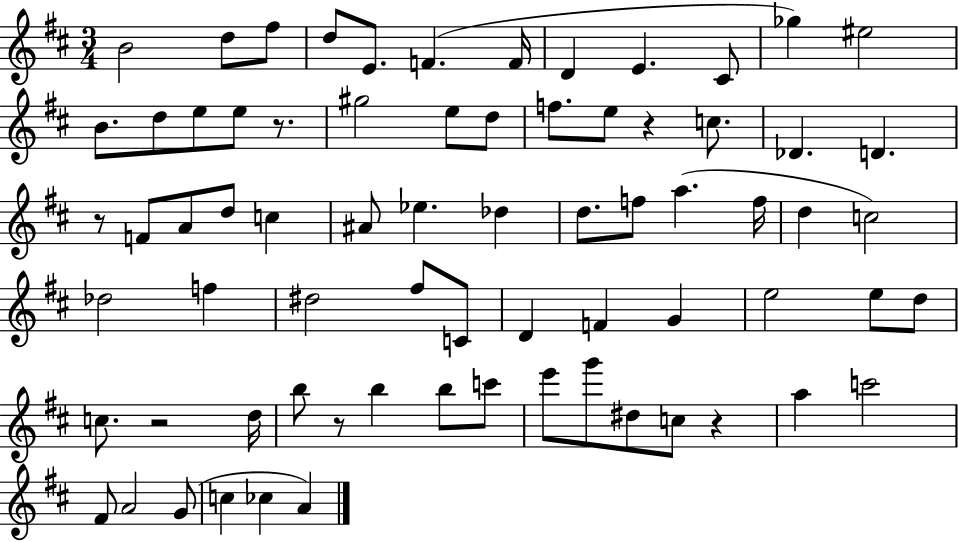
{
  \clef treble
  \numericTimeSignature
  \time 3/4
  \key d \major
  b'2 d''8 fis''8 | d''8 e'8. f'4.( f'16 | d'4 e'4. cis'8 | ges''4) eis''2 | \break b'8. d''8 e''8 e''8 r8. | gis''2 e''8 d''8 | f''8. e''8 r4 c''8. | des'4. d'4. | \break r8 f'8 a'8 d''8 c''4 | ais'8 ees''4. des''4 | d''8. f''8 a''4.( f''16 | d''4 c''2) | \break des''2 f''4 | dis''2 fis''8 c'8 | d'4 f'4 g'4 | e''2 e''8 d''8 | \break c''8. r2 d''16 | b''8 r8 b''4 b''8 c'''8 | e'''8 g'''8 dis''8 c''8 r4 | a''4 c'''2 | \break fis'8 a'2 g'8( | c''4 ces''4 a'4) | \bar "|."
}